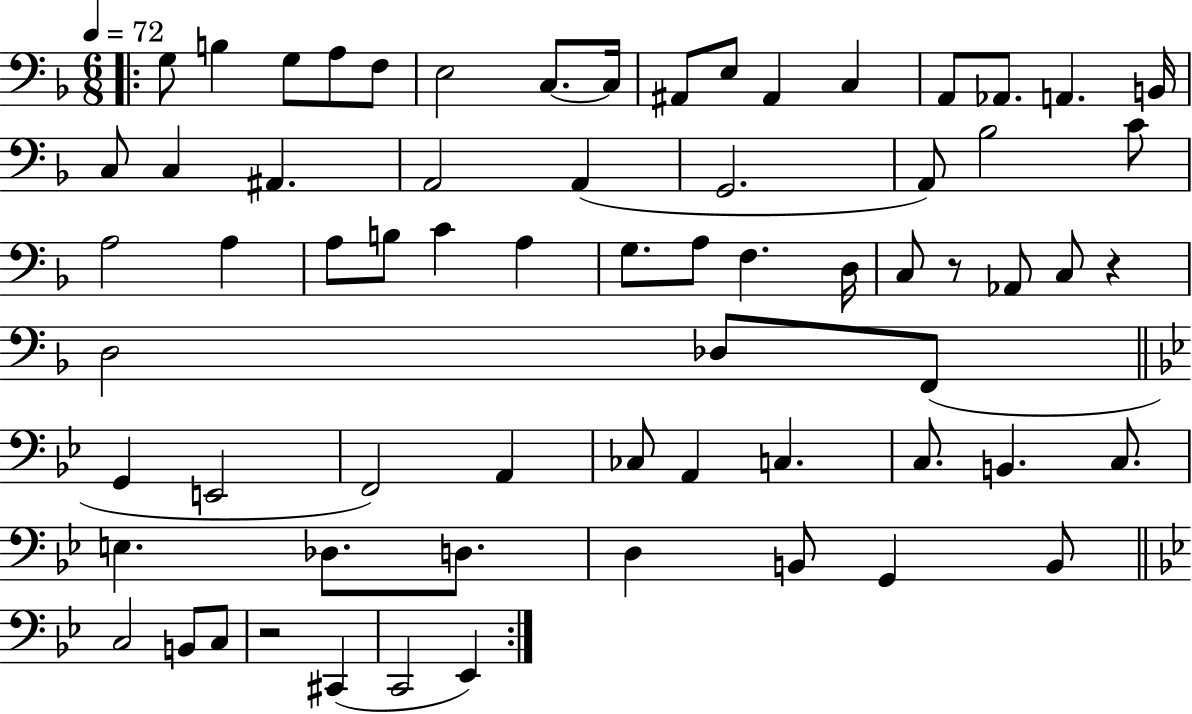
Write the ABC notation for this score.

X:1
T:
M:6/8
L:1/8
Q:1/4=72
K:F clef=bass
|: G, =B,2 G, A, F, | E,4 C,3/2- C,/2 | ^A,, E, ^A,,2 C,2 | A,, _A,,3/2 =A,,3 =B,,/2 |
C, C,2 ^A,,3 | A,,4 (A,,2 | G,,6 | A,,) B,4 C |
A,4 A,2 | A, =B, C2 A,2 | G,3/2 A, F,3 D,/2 | C, z _A,, C, z2 |
D,4 _D, (F,, ||
K:Bb clef=bass
G,,2 =E,,4 | F,,4) A,,2 | _C, A,,2 =C,3 | C,3/2 =B,,3 C,3/2 |
=E,3 _D,3/2 =D,3/2 | D,2 =B,, G,,2 =B,, ||
K:Bb clef=bass
C,4 =B,, C, | z4 (^C,,2 | C,,4 E,,2) :|